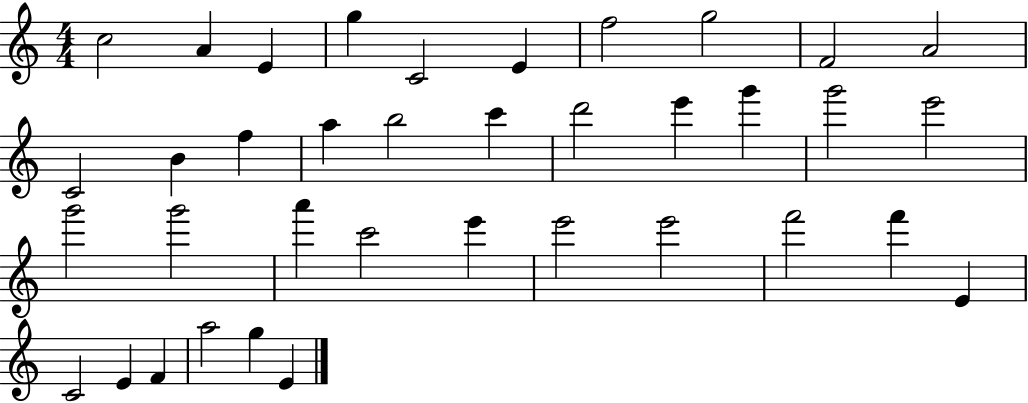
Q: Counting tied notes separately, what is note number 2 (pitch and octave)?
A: A4